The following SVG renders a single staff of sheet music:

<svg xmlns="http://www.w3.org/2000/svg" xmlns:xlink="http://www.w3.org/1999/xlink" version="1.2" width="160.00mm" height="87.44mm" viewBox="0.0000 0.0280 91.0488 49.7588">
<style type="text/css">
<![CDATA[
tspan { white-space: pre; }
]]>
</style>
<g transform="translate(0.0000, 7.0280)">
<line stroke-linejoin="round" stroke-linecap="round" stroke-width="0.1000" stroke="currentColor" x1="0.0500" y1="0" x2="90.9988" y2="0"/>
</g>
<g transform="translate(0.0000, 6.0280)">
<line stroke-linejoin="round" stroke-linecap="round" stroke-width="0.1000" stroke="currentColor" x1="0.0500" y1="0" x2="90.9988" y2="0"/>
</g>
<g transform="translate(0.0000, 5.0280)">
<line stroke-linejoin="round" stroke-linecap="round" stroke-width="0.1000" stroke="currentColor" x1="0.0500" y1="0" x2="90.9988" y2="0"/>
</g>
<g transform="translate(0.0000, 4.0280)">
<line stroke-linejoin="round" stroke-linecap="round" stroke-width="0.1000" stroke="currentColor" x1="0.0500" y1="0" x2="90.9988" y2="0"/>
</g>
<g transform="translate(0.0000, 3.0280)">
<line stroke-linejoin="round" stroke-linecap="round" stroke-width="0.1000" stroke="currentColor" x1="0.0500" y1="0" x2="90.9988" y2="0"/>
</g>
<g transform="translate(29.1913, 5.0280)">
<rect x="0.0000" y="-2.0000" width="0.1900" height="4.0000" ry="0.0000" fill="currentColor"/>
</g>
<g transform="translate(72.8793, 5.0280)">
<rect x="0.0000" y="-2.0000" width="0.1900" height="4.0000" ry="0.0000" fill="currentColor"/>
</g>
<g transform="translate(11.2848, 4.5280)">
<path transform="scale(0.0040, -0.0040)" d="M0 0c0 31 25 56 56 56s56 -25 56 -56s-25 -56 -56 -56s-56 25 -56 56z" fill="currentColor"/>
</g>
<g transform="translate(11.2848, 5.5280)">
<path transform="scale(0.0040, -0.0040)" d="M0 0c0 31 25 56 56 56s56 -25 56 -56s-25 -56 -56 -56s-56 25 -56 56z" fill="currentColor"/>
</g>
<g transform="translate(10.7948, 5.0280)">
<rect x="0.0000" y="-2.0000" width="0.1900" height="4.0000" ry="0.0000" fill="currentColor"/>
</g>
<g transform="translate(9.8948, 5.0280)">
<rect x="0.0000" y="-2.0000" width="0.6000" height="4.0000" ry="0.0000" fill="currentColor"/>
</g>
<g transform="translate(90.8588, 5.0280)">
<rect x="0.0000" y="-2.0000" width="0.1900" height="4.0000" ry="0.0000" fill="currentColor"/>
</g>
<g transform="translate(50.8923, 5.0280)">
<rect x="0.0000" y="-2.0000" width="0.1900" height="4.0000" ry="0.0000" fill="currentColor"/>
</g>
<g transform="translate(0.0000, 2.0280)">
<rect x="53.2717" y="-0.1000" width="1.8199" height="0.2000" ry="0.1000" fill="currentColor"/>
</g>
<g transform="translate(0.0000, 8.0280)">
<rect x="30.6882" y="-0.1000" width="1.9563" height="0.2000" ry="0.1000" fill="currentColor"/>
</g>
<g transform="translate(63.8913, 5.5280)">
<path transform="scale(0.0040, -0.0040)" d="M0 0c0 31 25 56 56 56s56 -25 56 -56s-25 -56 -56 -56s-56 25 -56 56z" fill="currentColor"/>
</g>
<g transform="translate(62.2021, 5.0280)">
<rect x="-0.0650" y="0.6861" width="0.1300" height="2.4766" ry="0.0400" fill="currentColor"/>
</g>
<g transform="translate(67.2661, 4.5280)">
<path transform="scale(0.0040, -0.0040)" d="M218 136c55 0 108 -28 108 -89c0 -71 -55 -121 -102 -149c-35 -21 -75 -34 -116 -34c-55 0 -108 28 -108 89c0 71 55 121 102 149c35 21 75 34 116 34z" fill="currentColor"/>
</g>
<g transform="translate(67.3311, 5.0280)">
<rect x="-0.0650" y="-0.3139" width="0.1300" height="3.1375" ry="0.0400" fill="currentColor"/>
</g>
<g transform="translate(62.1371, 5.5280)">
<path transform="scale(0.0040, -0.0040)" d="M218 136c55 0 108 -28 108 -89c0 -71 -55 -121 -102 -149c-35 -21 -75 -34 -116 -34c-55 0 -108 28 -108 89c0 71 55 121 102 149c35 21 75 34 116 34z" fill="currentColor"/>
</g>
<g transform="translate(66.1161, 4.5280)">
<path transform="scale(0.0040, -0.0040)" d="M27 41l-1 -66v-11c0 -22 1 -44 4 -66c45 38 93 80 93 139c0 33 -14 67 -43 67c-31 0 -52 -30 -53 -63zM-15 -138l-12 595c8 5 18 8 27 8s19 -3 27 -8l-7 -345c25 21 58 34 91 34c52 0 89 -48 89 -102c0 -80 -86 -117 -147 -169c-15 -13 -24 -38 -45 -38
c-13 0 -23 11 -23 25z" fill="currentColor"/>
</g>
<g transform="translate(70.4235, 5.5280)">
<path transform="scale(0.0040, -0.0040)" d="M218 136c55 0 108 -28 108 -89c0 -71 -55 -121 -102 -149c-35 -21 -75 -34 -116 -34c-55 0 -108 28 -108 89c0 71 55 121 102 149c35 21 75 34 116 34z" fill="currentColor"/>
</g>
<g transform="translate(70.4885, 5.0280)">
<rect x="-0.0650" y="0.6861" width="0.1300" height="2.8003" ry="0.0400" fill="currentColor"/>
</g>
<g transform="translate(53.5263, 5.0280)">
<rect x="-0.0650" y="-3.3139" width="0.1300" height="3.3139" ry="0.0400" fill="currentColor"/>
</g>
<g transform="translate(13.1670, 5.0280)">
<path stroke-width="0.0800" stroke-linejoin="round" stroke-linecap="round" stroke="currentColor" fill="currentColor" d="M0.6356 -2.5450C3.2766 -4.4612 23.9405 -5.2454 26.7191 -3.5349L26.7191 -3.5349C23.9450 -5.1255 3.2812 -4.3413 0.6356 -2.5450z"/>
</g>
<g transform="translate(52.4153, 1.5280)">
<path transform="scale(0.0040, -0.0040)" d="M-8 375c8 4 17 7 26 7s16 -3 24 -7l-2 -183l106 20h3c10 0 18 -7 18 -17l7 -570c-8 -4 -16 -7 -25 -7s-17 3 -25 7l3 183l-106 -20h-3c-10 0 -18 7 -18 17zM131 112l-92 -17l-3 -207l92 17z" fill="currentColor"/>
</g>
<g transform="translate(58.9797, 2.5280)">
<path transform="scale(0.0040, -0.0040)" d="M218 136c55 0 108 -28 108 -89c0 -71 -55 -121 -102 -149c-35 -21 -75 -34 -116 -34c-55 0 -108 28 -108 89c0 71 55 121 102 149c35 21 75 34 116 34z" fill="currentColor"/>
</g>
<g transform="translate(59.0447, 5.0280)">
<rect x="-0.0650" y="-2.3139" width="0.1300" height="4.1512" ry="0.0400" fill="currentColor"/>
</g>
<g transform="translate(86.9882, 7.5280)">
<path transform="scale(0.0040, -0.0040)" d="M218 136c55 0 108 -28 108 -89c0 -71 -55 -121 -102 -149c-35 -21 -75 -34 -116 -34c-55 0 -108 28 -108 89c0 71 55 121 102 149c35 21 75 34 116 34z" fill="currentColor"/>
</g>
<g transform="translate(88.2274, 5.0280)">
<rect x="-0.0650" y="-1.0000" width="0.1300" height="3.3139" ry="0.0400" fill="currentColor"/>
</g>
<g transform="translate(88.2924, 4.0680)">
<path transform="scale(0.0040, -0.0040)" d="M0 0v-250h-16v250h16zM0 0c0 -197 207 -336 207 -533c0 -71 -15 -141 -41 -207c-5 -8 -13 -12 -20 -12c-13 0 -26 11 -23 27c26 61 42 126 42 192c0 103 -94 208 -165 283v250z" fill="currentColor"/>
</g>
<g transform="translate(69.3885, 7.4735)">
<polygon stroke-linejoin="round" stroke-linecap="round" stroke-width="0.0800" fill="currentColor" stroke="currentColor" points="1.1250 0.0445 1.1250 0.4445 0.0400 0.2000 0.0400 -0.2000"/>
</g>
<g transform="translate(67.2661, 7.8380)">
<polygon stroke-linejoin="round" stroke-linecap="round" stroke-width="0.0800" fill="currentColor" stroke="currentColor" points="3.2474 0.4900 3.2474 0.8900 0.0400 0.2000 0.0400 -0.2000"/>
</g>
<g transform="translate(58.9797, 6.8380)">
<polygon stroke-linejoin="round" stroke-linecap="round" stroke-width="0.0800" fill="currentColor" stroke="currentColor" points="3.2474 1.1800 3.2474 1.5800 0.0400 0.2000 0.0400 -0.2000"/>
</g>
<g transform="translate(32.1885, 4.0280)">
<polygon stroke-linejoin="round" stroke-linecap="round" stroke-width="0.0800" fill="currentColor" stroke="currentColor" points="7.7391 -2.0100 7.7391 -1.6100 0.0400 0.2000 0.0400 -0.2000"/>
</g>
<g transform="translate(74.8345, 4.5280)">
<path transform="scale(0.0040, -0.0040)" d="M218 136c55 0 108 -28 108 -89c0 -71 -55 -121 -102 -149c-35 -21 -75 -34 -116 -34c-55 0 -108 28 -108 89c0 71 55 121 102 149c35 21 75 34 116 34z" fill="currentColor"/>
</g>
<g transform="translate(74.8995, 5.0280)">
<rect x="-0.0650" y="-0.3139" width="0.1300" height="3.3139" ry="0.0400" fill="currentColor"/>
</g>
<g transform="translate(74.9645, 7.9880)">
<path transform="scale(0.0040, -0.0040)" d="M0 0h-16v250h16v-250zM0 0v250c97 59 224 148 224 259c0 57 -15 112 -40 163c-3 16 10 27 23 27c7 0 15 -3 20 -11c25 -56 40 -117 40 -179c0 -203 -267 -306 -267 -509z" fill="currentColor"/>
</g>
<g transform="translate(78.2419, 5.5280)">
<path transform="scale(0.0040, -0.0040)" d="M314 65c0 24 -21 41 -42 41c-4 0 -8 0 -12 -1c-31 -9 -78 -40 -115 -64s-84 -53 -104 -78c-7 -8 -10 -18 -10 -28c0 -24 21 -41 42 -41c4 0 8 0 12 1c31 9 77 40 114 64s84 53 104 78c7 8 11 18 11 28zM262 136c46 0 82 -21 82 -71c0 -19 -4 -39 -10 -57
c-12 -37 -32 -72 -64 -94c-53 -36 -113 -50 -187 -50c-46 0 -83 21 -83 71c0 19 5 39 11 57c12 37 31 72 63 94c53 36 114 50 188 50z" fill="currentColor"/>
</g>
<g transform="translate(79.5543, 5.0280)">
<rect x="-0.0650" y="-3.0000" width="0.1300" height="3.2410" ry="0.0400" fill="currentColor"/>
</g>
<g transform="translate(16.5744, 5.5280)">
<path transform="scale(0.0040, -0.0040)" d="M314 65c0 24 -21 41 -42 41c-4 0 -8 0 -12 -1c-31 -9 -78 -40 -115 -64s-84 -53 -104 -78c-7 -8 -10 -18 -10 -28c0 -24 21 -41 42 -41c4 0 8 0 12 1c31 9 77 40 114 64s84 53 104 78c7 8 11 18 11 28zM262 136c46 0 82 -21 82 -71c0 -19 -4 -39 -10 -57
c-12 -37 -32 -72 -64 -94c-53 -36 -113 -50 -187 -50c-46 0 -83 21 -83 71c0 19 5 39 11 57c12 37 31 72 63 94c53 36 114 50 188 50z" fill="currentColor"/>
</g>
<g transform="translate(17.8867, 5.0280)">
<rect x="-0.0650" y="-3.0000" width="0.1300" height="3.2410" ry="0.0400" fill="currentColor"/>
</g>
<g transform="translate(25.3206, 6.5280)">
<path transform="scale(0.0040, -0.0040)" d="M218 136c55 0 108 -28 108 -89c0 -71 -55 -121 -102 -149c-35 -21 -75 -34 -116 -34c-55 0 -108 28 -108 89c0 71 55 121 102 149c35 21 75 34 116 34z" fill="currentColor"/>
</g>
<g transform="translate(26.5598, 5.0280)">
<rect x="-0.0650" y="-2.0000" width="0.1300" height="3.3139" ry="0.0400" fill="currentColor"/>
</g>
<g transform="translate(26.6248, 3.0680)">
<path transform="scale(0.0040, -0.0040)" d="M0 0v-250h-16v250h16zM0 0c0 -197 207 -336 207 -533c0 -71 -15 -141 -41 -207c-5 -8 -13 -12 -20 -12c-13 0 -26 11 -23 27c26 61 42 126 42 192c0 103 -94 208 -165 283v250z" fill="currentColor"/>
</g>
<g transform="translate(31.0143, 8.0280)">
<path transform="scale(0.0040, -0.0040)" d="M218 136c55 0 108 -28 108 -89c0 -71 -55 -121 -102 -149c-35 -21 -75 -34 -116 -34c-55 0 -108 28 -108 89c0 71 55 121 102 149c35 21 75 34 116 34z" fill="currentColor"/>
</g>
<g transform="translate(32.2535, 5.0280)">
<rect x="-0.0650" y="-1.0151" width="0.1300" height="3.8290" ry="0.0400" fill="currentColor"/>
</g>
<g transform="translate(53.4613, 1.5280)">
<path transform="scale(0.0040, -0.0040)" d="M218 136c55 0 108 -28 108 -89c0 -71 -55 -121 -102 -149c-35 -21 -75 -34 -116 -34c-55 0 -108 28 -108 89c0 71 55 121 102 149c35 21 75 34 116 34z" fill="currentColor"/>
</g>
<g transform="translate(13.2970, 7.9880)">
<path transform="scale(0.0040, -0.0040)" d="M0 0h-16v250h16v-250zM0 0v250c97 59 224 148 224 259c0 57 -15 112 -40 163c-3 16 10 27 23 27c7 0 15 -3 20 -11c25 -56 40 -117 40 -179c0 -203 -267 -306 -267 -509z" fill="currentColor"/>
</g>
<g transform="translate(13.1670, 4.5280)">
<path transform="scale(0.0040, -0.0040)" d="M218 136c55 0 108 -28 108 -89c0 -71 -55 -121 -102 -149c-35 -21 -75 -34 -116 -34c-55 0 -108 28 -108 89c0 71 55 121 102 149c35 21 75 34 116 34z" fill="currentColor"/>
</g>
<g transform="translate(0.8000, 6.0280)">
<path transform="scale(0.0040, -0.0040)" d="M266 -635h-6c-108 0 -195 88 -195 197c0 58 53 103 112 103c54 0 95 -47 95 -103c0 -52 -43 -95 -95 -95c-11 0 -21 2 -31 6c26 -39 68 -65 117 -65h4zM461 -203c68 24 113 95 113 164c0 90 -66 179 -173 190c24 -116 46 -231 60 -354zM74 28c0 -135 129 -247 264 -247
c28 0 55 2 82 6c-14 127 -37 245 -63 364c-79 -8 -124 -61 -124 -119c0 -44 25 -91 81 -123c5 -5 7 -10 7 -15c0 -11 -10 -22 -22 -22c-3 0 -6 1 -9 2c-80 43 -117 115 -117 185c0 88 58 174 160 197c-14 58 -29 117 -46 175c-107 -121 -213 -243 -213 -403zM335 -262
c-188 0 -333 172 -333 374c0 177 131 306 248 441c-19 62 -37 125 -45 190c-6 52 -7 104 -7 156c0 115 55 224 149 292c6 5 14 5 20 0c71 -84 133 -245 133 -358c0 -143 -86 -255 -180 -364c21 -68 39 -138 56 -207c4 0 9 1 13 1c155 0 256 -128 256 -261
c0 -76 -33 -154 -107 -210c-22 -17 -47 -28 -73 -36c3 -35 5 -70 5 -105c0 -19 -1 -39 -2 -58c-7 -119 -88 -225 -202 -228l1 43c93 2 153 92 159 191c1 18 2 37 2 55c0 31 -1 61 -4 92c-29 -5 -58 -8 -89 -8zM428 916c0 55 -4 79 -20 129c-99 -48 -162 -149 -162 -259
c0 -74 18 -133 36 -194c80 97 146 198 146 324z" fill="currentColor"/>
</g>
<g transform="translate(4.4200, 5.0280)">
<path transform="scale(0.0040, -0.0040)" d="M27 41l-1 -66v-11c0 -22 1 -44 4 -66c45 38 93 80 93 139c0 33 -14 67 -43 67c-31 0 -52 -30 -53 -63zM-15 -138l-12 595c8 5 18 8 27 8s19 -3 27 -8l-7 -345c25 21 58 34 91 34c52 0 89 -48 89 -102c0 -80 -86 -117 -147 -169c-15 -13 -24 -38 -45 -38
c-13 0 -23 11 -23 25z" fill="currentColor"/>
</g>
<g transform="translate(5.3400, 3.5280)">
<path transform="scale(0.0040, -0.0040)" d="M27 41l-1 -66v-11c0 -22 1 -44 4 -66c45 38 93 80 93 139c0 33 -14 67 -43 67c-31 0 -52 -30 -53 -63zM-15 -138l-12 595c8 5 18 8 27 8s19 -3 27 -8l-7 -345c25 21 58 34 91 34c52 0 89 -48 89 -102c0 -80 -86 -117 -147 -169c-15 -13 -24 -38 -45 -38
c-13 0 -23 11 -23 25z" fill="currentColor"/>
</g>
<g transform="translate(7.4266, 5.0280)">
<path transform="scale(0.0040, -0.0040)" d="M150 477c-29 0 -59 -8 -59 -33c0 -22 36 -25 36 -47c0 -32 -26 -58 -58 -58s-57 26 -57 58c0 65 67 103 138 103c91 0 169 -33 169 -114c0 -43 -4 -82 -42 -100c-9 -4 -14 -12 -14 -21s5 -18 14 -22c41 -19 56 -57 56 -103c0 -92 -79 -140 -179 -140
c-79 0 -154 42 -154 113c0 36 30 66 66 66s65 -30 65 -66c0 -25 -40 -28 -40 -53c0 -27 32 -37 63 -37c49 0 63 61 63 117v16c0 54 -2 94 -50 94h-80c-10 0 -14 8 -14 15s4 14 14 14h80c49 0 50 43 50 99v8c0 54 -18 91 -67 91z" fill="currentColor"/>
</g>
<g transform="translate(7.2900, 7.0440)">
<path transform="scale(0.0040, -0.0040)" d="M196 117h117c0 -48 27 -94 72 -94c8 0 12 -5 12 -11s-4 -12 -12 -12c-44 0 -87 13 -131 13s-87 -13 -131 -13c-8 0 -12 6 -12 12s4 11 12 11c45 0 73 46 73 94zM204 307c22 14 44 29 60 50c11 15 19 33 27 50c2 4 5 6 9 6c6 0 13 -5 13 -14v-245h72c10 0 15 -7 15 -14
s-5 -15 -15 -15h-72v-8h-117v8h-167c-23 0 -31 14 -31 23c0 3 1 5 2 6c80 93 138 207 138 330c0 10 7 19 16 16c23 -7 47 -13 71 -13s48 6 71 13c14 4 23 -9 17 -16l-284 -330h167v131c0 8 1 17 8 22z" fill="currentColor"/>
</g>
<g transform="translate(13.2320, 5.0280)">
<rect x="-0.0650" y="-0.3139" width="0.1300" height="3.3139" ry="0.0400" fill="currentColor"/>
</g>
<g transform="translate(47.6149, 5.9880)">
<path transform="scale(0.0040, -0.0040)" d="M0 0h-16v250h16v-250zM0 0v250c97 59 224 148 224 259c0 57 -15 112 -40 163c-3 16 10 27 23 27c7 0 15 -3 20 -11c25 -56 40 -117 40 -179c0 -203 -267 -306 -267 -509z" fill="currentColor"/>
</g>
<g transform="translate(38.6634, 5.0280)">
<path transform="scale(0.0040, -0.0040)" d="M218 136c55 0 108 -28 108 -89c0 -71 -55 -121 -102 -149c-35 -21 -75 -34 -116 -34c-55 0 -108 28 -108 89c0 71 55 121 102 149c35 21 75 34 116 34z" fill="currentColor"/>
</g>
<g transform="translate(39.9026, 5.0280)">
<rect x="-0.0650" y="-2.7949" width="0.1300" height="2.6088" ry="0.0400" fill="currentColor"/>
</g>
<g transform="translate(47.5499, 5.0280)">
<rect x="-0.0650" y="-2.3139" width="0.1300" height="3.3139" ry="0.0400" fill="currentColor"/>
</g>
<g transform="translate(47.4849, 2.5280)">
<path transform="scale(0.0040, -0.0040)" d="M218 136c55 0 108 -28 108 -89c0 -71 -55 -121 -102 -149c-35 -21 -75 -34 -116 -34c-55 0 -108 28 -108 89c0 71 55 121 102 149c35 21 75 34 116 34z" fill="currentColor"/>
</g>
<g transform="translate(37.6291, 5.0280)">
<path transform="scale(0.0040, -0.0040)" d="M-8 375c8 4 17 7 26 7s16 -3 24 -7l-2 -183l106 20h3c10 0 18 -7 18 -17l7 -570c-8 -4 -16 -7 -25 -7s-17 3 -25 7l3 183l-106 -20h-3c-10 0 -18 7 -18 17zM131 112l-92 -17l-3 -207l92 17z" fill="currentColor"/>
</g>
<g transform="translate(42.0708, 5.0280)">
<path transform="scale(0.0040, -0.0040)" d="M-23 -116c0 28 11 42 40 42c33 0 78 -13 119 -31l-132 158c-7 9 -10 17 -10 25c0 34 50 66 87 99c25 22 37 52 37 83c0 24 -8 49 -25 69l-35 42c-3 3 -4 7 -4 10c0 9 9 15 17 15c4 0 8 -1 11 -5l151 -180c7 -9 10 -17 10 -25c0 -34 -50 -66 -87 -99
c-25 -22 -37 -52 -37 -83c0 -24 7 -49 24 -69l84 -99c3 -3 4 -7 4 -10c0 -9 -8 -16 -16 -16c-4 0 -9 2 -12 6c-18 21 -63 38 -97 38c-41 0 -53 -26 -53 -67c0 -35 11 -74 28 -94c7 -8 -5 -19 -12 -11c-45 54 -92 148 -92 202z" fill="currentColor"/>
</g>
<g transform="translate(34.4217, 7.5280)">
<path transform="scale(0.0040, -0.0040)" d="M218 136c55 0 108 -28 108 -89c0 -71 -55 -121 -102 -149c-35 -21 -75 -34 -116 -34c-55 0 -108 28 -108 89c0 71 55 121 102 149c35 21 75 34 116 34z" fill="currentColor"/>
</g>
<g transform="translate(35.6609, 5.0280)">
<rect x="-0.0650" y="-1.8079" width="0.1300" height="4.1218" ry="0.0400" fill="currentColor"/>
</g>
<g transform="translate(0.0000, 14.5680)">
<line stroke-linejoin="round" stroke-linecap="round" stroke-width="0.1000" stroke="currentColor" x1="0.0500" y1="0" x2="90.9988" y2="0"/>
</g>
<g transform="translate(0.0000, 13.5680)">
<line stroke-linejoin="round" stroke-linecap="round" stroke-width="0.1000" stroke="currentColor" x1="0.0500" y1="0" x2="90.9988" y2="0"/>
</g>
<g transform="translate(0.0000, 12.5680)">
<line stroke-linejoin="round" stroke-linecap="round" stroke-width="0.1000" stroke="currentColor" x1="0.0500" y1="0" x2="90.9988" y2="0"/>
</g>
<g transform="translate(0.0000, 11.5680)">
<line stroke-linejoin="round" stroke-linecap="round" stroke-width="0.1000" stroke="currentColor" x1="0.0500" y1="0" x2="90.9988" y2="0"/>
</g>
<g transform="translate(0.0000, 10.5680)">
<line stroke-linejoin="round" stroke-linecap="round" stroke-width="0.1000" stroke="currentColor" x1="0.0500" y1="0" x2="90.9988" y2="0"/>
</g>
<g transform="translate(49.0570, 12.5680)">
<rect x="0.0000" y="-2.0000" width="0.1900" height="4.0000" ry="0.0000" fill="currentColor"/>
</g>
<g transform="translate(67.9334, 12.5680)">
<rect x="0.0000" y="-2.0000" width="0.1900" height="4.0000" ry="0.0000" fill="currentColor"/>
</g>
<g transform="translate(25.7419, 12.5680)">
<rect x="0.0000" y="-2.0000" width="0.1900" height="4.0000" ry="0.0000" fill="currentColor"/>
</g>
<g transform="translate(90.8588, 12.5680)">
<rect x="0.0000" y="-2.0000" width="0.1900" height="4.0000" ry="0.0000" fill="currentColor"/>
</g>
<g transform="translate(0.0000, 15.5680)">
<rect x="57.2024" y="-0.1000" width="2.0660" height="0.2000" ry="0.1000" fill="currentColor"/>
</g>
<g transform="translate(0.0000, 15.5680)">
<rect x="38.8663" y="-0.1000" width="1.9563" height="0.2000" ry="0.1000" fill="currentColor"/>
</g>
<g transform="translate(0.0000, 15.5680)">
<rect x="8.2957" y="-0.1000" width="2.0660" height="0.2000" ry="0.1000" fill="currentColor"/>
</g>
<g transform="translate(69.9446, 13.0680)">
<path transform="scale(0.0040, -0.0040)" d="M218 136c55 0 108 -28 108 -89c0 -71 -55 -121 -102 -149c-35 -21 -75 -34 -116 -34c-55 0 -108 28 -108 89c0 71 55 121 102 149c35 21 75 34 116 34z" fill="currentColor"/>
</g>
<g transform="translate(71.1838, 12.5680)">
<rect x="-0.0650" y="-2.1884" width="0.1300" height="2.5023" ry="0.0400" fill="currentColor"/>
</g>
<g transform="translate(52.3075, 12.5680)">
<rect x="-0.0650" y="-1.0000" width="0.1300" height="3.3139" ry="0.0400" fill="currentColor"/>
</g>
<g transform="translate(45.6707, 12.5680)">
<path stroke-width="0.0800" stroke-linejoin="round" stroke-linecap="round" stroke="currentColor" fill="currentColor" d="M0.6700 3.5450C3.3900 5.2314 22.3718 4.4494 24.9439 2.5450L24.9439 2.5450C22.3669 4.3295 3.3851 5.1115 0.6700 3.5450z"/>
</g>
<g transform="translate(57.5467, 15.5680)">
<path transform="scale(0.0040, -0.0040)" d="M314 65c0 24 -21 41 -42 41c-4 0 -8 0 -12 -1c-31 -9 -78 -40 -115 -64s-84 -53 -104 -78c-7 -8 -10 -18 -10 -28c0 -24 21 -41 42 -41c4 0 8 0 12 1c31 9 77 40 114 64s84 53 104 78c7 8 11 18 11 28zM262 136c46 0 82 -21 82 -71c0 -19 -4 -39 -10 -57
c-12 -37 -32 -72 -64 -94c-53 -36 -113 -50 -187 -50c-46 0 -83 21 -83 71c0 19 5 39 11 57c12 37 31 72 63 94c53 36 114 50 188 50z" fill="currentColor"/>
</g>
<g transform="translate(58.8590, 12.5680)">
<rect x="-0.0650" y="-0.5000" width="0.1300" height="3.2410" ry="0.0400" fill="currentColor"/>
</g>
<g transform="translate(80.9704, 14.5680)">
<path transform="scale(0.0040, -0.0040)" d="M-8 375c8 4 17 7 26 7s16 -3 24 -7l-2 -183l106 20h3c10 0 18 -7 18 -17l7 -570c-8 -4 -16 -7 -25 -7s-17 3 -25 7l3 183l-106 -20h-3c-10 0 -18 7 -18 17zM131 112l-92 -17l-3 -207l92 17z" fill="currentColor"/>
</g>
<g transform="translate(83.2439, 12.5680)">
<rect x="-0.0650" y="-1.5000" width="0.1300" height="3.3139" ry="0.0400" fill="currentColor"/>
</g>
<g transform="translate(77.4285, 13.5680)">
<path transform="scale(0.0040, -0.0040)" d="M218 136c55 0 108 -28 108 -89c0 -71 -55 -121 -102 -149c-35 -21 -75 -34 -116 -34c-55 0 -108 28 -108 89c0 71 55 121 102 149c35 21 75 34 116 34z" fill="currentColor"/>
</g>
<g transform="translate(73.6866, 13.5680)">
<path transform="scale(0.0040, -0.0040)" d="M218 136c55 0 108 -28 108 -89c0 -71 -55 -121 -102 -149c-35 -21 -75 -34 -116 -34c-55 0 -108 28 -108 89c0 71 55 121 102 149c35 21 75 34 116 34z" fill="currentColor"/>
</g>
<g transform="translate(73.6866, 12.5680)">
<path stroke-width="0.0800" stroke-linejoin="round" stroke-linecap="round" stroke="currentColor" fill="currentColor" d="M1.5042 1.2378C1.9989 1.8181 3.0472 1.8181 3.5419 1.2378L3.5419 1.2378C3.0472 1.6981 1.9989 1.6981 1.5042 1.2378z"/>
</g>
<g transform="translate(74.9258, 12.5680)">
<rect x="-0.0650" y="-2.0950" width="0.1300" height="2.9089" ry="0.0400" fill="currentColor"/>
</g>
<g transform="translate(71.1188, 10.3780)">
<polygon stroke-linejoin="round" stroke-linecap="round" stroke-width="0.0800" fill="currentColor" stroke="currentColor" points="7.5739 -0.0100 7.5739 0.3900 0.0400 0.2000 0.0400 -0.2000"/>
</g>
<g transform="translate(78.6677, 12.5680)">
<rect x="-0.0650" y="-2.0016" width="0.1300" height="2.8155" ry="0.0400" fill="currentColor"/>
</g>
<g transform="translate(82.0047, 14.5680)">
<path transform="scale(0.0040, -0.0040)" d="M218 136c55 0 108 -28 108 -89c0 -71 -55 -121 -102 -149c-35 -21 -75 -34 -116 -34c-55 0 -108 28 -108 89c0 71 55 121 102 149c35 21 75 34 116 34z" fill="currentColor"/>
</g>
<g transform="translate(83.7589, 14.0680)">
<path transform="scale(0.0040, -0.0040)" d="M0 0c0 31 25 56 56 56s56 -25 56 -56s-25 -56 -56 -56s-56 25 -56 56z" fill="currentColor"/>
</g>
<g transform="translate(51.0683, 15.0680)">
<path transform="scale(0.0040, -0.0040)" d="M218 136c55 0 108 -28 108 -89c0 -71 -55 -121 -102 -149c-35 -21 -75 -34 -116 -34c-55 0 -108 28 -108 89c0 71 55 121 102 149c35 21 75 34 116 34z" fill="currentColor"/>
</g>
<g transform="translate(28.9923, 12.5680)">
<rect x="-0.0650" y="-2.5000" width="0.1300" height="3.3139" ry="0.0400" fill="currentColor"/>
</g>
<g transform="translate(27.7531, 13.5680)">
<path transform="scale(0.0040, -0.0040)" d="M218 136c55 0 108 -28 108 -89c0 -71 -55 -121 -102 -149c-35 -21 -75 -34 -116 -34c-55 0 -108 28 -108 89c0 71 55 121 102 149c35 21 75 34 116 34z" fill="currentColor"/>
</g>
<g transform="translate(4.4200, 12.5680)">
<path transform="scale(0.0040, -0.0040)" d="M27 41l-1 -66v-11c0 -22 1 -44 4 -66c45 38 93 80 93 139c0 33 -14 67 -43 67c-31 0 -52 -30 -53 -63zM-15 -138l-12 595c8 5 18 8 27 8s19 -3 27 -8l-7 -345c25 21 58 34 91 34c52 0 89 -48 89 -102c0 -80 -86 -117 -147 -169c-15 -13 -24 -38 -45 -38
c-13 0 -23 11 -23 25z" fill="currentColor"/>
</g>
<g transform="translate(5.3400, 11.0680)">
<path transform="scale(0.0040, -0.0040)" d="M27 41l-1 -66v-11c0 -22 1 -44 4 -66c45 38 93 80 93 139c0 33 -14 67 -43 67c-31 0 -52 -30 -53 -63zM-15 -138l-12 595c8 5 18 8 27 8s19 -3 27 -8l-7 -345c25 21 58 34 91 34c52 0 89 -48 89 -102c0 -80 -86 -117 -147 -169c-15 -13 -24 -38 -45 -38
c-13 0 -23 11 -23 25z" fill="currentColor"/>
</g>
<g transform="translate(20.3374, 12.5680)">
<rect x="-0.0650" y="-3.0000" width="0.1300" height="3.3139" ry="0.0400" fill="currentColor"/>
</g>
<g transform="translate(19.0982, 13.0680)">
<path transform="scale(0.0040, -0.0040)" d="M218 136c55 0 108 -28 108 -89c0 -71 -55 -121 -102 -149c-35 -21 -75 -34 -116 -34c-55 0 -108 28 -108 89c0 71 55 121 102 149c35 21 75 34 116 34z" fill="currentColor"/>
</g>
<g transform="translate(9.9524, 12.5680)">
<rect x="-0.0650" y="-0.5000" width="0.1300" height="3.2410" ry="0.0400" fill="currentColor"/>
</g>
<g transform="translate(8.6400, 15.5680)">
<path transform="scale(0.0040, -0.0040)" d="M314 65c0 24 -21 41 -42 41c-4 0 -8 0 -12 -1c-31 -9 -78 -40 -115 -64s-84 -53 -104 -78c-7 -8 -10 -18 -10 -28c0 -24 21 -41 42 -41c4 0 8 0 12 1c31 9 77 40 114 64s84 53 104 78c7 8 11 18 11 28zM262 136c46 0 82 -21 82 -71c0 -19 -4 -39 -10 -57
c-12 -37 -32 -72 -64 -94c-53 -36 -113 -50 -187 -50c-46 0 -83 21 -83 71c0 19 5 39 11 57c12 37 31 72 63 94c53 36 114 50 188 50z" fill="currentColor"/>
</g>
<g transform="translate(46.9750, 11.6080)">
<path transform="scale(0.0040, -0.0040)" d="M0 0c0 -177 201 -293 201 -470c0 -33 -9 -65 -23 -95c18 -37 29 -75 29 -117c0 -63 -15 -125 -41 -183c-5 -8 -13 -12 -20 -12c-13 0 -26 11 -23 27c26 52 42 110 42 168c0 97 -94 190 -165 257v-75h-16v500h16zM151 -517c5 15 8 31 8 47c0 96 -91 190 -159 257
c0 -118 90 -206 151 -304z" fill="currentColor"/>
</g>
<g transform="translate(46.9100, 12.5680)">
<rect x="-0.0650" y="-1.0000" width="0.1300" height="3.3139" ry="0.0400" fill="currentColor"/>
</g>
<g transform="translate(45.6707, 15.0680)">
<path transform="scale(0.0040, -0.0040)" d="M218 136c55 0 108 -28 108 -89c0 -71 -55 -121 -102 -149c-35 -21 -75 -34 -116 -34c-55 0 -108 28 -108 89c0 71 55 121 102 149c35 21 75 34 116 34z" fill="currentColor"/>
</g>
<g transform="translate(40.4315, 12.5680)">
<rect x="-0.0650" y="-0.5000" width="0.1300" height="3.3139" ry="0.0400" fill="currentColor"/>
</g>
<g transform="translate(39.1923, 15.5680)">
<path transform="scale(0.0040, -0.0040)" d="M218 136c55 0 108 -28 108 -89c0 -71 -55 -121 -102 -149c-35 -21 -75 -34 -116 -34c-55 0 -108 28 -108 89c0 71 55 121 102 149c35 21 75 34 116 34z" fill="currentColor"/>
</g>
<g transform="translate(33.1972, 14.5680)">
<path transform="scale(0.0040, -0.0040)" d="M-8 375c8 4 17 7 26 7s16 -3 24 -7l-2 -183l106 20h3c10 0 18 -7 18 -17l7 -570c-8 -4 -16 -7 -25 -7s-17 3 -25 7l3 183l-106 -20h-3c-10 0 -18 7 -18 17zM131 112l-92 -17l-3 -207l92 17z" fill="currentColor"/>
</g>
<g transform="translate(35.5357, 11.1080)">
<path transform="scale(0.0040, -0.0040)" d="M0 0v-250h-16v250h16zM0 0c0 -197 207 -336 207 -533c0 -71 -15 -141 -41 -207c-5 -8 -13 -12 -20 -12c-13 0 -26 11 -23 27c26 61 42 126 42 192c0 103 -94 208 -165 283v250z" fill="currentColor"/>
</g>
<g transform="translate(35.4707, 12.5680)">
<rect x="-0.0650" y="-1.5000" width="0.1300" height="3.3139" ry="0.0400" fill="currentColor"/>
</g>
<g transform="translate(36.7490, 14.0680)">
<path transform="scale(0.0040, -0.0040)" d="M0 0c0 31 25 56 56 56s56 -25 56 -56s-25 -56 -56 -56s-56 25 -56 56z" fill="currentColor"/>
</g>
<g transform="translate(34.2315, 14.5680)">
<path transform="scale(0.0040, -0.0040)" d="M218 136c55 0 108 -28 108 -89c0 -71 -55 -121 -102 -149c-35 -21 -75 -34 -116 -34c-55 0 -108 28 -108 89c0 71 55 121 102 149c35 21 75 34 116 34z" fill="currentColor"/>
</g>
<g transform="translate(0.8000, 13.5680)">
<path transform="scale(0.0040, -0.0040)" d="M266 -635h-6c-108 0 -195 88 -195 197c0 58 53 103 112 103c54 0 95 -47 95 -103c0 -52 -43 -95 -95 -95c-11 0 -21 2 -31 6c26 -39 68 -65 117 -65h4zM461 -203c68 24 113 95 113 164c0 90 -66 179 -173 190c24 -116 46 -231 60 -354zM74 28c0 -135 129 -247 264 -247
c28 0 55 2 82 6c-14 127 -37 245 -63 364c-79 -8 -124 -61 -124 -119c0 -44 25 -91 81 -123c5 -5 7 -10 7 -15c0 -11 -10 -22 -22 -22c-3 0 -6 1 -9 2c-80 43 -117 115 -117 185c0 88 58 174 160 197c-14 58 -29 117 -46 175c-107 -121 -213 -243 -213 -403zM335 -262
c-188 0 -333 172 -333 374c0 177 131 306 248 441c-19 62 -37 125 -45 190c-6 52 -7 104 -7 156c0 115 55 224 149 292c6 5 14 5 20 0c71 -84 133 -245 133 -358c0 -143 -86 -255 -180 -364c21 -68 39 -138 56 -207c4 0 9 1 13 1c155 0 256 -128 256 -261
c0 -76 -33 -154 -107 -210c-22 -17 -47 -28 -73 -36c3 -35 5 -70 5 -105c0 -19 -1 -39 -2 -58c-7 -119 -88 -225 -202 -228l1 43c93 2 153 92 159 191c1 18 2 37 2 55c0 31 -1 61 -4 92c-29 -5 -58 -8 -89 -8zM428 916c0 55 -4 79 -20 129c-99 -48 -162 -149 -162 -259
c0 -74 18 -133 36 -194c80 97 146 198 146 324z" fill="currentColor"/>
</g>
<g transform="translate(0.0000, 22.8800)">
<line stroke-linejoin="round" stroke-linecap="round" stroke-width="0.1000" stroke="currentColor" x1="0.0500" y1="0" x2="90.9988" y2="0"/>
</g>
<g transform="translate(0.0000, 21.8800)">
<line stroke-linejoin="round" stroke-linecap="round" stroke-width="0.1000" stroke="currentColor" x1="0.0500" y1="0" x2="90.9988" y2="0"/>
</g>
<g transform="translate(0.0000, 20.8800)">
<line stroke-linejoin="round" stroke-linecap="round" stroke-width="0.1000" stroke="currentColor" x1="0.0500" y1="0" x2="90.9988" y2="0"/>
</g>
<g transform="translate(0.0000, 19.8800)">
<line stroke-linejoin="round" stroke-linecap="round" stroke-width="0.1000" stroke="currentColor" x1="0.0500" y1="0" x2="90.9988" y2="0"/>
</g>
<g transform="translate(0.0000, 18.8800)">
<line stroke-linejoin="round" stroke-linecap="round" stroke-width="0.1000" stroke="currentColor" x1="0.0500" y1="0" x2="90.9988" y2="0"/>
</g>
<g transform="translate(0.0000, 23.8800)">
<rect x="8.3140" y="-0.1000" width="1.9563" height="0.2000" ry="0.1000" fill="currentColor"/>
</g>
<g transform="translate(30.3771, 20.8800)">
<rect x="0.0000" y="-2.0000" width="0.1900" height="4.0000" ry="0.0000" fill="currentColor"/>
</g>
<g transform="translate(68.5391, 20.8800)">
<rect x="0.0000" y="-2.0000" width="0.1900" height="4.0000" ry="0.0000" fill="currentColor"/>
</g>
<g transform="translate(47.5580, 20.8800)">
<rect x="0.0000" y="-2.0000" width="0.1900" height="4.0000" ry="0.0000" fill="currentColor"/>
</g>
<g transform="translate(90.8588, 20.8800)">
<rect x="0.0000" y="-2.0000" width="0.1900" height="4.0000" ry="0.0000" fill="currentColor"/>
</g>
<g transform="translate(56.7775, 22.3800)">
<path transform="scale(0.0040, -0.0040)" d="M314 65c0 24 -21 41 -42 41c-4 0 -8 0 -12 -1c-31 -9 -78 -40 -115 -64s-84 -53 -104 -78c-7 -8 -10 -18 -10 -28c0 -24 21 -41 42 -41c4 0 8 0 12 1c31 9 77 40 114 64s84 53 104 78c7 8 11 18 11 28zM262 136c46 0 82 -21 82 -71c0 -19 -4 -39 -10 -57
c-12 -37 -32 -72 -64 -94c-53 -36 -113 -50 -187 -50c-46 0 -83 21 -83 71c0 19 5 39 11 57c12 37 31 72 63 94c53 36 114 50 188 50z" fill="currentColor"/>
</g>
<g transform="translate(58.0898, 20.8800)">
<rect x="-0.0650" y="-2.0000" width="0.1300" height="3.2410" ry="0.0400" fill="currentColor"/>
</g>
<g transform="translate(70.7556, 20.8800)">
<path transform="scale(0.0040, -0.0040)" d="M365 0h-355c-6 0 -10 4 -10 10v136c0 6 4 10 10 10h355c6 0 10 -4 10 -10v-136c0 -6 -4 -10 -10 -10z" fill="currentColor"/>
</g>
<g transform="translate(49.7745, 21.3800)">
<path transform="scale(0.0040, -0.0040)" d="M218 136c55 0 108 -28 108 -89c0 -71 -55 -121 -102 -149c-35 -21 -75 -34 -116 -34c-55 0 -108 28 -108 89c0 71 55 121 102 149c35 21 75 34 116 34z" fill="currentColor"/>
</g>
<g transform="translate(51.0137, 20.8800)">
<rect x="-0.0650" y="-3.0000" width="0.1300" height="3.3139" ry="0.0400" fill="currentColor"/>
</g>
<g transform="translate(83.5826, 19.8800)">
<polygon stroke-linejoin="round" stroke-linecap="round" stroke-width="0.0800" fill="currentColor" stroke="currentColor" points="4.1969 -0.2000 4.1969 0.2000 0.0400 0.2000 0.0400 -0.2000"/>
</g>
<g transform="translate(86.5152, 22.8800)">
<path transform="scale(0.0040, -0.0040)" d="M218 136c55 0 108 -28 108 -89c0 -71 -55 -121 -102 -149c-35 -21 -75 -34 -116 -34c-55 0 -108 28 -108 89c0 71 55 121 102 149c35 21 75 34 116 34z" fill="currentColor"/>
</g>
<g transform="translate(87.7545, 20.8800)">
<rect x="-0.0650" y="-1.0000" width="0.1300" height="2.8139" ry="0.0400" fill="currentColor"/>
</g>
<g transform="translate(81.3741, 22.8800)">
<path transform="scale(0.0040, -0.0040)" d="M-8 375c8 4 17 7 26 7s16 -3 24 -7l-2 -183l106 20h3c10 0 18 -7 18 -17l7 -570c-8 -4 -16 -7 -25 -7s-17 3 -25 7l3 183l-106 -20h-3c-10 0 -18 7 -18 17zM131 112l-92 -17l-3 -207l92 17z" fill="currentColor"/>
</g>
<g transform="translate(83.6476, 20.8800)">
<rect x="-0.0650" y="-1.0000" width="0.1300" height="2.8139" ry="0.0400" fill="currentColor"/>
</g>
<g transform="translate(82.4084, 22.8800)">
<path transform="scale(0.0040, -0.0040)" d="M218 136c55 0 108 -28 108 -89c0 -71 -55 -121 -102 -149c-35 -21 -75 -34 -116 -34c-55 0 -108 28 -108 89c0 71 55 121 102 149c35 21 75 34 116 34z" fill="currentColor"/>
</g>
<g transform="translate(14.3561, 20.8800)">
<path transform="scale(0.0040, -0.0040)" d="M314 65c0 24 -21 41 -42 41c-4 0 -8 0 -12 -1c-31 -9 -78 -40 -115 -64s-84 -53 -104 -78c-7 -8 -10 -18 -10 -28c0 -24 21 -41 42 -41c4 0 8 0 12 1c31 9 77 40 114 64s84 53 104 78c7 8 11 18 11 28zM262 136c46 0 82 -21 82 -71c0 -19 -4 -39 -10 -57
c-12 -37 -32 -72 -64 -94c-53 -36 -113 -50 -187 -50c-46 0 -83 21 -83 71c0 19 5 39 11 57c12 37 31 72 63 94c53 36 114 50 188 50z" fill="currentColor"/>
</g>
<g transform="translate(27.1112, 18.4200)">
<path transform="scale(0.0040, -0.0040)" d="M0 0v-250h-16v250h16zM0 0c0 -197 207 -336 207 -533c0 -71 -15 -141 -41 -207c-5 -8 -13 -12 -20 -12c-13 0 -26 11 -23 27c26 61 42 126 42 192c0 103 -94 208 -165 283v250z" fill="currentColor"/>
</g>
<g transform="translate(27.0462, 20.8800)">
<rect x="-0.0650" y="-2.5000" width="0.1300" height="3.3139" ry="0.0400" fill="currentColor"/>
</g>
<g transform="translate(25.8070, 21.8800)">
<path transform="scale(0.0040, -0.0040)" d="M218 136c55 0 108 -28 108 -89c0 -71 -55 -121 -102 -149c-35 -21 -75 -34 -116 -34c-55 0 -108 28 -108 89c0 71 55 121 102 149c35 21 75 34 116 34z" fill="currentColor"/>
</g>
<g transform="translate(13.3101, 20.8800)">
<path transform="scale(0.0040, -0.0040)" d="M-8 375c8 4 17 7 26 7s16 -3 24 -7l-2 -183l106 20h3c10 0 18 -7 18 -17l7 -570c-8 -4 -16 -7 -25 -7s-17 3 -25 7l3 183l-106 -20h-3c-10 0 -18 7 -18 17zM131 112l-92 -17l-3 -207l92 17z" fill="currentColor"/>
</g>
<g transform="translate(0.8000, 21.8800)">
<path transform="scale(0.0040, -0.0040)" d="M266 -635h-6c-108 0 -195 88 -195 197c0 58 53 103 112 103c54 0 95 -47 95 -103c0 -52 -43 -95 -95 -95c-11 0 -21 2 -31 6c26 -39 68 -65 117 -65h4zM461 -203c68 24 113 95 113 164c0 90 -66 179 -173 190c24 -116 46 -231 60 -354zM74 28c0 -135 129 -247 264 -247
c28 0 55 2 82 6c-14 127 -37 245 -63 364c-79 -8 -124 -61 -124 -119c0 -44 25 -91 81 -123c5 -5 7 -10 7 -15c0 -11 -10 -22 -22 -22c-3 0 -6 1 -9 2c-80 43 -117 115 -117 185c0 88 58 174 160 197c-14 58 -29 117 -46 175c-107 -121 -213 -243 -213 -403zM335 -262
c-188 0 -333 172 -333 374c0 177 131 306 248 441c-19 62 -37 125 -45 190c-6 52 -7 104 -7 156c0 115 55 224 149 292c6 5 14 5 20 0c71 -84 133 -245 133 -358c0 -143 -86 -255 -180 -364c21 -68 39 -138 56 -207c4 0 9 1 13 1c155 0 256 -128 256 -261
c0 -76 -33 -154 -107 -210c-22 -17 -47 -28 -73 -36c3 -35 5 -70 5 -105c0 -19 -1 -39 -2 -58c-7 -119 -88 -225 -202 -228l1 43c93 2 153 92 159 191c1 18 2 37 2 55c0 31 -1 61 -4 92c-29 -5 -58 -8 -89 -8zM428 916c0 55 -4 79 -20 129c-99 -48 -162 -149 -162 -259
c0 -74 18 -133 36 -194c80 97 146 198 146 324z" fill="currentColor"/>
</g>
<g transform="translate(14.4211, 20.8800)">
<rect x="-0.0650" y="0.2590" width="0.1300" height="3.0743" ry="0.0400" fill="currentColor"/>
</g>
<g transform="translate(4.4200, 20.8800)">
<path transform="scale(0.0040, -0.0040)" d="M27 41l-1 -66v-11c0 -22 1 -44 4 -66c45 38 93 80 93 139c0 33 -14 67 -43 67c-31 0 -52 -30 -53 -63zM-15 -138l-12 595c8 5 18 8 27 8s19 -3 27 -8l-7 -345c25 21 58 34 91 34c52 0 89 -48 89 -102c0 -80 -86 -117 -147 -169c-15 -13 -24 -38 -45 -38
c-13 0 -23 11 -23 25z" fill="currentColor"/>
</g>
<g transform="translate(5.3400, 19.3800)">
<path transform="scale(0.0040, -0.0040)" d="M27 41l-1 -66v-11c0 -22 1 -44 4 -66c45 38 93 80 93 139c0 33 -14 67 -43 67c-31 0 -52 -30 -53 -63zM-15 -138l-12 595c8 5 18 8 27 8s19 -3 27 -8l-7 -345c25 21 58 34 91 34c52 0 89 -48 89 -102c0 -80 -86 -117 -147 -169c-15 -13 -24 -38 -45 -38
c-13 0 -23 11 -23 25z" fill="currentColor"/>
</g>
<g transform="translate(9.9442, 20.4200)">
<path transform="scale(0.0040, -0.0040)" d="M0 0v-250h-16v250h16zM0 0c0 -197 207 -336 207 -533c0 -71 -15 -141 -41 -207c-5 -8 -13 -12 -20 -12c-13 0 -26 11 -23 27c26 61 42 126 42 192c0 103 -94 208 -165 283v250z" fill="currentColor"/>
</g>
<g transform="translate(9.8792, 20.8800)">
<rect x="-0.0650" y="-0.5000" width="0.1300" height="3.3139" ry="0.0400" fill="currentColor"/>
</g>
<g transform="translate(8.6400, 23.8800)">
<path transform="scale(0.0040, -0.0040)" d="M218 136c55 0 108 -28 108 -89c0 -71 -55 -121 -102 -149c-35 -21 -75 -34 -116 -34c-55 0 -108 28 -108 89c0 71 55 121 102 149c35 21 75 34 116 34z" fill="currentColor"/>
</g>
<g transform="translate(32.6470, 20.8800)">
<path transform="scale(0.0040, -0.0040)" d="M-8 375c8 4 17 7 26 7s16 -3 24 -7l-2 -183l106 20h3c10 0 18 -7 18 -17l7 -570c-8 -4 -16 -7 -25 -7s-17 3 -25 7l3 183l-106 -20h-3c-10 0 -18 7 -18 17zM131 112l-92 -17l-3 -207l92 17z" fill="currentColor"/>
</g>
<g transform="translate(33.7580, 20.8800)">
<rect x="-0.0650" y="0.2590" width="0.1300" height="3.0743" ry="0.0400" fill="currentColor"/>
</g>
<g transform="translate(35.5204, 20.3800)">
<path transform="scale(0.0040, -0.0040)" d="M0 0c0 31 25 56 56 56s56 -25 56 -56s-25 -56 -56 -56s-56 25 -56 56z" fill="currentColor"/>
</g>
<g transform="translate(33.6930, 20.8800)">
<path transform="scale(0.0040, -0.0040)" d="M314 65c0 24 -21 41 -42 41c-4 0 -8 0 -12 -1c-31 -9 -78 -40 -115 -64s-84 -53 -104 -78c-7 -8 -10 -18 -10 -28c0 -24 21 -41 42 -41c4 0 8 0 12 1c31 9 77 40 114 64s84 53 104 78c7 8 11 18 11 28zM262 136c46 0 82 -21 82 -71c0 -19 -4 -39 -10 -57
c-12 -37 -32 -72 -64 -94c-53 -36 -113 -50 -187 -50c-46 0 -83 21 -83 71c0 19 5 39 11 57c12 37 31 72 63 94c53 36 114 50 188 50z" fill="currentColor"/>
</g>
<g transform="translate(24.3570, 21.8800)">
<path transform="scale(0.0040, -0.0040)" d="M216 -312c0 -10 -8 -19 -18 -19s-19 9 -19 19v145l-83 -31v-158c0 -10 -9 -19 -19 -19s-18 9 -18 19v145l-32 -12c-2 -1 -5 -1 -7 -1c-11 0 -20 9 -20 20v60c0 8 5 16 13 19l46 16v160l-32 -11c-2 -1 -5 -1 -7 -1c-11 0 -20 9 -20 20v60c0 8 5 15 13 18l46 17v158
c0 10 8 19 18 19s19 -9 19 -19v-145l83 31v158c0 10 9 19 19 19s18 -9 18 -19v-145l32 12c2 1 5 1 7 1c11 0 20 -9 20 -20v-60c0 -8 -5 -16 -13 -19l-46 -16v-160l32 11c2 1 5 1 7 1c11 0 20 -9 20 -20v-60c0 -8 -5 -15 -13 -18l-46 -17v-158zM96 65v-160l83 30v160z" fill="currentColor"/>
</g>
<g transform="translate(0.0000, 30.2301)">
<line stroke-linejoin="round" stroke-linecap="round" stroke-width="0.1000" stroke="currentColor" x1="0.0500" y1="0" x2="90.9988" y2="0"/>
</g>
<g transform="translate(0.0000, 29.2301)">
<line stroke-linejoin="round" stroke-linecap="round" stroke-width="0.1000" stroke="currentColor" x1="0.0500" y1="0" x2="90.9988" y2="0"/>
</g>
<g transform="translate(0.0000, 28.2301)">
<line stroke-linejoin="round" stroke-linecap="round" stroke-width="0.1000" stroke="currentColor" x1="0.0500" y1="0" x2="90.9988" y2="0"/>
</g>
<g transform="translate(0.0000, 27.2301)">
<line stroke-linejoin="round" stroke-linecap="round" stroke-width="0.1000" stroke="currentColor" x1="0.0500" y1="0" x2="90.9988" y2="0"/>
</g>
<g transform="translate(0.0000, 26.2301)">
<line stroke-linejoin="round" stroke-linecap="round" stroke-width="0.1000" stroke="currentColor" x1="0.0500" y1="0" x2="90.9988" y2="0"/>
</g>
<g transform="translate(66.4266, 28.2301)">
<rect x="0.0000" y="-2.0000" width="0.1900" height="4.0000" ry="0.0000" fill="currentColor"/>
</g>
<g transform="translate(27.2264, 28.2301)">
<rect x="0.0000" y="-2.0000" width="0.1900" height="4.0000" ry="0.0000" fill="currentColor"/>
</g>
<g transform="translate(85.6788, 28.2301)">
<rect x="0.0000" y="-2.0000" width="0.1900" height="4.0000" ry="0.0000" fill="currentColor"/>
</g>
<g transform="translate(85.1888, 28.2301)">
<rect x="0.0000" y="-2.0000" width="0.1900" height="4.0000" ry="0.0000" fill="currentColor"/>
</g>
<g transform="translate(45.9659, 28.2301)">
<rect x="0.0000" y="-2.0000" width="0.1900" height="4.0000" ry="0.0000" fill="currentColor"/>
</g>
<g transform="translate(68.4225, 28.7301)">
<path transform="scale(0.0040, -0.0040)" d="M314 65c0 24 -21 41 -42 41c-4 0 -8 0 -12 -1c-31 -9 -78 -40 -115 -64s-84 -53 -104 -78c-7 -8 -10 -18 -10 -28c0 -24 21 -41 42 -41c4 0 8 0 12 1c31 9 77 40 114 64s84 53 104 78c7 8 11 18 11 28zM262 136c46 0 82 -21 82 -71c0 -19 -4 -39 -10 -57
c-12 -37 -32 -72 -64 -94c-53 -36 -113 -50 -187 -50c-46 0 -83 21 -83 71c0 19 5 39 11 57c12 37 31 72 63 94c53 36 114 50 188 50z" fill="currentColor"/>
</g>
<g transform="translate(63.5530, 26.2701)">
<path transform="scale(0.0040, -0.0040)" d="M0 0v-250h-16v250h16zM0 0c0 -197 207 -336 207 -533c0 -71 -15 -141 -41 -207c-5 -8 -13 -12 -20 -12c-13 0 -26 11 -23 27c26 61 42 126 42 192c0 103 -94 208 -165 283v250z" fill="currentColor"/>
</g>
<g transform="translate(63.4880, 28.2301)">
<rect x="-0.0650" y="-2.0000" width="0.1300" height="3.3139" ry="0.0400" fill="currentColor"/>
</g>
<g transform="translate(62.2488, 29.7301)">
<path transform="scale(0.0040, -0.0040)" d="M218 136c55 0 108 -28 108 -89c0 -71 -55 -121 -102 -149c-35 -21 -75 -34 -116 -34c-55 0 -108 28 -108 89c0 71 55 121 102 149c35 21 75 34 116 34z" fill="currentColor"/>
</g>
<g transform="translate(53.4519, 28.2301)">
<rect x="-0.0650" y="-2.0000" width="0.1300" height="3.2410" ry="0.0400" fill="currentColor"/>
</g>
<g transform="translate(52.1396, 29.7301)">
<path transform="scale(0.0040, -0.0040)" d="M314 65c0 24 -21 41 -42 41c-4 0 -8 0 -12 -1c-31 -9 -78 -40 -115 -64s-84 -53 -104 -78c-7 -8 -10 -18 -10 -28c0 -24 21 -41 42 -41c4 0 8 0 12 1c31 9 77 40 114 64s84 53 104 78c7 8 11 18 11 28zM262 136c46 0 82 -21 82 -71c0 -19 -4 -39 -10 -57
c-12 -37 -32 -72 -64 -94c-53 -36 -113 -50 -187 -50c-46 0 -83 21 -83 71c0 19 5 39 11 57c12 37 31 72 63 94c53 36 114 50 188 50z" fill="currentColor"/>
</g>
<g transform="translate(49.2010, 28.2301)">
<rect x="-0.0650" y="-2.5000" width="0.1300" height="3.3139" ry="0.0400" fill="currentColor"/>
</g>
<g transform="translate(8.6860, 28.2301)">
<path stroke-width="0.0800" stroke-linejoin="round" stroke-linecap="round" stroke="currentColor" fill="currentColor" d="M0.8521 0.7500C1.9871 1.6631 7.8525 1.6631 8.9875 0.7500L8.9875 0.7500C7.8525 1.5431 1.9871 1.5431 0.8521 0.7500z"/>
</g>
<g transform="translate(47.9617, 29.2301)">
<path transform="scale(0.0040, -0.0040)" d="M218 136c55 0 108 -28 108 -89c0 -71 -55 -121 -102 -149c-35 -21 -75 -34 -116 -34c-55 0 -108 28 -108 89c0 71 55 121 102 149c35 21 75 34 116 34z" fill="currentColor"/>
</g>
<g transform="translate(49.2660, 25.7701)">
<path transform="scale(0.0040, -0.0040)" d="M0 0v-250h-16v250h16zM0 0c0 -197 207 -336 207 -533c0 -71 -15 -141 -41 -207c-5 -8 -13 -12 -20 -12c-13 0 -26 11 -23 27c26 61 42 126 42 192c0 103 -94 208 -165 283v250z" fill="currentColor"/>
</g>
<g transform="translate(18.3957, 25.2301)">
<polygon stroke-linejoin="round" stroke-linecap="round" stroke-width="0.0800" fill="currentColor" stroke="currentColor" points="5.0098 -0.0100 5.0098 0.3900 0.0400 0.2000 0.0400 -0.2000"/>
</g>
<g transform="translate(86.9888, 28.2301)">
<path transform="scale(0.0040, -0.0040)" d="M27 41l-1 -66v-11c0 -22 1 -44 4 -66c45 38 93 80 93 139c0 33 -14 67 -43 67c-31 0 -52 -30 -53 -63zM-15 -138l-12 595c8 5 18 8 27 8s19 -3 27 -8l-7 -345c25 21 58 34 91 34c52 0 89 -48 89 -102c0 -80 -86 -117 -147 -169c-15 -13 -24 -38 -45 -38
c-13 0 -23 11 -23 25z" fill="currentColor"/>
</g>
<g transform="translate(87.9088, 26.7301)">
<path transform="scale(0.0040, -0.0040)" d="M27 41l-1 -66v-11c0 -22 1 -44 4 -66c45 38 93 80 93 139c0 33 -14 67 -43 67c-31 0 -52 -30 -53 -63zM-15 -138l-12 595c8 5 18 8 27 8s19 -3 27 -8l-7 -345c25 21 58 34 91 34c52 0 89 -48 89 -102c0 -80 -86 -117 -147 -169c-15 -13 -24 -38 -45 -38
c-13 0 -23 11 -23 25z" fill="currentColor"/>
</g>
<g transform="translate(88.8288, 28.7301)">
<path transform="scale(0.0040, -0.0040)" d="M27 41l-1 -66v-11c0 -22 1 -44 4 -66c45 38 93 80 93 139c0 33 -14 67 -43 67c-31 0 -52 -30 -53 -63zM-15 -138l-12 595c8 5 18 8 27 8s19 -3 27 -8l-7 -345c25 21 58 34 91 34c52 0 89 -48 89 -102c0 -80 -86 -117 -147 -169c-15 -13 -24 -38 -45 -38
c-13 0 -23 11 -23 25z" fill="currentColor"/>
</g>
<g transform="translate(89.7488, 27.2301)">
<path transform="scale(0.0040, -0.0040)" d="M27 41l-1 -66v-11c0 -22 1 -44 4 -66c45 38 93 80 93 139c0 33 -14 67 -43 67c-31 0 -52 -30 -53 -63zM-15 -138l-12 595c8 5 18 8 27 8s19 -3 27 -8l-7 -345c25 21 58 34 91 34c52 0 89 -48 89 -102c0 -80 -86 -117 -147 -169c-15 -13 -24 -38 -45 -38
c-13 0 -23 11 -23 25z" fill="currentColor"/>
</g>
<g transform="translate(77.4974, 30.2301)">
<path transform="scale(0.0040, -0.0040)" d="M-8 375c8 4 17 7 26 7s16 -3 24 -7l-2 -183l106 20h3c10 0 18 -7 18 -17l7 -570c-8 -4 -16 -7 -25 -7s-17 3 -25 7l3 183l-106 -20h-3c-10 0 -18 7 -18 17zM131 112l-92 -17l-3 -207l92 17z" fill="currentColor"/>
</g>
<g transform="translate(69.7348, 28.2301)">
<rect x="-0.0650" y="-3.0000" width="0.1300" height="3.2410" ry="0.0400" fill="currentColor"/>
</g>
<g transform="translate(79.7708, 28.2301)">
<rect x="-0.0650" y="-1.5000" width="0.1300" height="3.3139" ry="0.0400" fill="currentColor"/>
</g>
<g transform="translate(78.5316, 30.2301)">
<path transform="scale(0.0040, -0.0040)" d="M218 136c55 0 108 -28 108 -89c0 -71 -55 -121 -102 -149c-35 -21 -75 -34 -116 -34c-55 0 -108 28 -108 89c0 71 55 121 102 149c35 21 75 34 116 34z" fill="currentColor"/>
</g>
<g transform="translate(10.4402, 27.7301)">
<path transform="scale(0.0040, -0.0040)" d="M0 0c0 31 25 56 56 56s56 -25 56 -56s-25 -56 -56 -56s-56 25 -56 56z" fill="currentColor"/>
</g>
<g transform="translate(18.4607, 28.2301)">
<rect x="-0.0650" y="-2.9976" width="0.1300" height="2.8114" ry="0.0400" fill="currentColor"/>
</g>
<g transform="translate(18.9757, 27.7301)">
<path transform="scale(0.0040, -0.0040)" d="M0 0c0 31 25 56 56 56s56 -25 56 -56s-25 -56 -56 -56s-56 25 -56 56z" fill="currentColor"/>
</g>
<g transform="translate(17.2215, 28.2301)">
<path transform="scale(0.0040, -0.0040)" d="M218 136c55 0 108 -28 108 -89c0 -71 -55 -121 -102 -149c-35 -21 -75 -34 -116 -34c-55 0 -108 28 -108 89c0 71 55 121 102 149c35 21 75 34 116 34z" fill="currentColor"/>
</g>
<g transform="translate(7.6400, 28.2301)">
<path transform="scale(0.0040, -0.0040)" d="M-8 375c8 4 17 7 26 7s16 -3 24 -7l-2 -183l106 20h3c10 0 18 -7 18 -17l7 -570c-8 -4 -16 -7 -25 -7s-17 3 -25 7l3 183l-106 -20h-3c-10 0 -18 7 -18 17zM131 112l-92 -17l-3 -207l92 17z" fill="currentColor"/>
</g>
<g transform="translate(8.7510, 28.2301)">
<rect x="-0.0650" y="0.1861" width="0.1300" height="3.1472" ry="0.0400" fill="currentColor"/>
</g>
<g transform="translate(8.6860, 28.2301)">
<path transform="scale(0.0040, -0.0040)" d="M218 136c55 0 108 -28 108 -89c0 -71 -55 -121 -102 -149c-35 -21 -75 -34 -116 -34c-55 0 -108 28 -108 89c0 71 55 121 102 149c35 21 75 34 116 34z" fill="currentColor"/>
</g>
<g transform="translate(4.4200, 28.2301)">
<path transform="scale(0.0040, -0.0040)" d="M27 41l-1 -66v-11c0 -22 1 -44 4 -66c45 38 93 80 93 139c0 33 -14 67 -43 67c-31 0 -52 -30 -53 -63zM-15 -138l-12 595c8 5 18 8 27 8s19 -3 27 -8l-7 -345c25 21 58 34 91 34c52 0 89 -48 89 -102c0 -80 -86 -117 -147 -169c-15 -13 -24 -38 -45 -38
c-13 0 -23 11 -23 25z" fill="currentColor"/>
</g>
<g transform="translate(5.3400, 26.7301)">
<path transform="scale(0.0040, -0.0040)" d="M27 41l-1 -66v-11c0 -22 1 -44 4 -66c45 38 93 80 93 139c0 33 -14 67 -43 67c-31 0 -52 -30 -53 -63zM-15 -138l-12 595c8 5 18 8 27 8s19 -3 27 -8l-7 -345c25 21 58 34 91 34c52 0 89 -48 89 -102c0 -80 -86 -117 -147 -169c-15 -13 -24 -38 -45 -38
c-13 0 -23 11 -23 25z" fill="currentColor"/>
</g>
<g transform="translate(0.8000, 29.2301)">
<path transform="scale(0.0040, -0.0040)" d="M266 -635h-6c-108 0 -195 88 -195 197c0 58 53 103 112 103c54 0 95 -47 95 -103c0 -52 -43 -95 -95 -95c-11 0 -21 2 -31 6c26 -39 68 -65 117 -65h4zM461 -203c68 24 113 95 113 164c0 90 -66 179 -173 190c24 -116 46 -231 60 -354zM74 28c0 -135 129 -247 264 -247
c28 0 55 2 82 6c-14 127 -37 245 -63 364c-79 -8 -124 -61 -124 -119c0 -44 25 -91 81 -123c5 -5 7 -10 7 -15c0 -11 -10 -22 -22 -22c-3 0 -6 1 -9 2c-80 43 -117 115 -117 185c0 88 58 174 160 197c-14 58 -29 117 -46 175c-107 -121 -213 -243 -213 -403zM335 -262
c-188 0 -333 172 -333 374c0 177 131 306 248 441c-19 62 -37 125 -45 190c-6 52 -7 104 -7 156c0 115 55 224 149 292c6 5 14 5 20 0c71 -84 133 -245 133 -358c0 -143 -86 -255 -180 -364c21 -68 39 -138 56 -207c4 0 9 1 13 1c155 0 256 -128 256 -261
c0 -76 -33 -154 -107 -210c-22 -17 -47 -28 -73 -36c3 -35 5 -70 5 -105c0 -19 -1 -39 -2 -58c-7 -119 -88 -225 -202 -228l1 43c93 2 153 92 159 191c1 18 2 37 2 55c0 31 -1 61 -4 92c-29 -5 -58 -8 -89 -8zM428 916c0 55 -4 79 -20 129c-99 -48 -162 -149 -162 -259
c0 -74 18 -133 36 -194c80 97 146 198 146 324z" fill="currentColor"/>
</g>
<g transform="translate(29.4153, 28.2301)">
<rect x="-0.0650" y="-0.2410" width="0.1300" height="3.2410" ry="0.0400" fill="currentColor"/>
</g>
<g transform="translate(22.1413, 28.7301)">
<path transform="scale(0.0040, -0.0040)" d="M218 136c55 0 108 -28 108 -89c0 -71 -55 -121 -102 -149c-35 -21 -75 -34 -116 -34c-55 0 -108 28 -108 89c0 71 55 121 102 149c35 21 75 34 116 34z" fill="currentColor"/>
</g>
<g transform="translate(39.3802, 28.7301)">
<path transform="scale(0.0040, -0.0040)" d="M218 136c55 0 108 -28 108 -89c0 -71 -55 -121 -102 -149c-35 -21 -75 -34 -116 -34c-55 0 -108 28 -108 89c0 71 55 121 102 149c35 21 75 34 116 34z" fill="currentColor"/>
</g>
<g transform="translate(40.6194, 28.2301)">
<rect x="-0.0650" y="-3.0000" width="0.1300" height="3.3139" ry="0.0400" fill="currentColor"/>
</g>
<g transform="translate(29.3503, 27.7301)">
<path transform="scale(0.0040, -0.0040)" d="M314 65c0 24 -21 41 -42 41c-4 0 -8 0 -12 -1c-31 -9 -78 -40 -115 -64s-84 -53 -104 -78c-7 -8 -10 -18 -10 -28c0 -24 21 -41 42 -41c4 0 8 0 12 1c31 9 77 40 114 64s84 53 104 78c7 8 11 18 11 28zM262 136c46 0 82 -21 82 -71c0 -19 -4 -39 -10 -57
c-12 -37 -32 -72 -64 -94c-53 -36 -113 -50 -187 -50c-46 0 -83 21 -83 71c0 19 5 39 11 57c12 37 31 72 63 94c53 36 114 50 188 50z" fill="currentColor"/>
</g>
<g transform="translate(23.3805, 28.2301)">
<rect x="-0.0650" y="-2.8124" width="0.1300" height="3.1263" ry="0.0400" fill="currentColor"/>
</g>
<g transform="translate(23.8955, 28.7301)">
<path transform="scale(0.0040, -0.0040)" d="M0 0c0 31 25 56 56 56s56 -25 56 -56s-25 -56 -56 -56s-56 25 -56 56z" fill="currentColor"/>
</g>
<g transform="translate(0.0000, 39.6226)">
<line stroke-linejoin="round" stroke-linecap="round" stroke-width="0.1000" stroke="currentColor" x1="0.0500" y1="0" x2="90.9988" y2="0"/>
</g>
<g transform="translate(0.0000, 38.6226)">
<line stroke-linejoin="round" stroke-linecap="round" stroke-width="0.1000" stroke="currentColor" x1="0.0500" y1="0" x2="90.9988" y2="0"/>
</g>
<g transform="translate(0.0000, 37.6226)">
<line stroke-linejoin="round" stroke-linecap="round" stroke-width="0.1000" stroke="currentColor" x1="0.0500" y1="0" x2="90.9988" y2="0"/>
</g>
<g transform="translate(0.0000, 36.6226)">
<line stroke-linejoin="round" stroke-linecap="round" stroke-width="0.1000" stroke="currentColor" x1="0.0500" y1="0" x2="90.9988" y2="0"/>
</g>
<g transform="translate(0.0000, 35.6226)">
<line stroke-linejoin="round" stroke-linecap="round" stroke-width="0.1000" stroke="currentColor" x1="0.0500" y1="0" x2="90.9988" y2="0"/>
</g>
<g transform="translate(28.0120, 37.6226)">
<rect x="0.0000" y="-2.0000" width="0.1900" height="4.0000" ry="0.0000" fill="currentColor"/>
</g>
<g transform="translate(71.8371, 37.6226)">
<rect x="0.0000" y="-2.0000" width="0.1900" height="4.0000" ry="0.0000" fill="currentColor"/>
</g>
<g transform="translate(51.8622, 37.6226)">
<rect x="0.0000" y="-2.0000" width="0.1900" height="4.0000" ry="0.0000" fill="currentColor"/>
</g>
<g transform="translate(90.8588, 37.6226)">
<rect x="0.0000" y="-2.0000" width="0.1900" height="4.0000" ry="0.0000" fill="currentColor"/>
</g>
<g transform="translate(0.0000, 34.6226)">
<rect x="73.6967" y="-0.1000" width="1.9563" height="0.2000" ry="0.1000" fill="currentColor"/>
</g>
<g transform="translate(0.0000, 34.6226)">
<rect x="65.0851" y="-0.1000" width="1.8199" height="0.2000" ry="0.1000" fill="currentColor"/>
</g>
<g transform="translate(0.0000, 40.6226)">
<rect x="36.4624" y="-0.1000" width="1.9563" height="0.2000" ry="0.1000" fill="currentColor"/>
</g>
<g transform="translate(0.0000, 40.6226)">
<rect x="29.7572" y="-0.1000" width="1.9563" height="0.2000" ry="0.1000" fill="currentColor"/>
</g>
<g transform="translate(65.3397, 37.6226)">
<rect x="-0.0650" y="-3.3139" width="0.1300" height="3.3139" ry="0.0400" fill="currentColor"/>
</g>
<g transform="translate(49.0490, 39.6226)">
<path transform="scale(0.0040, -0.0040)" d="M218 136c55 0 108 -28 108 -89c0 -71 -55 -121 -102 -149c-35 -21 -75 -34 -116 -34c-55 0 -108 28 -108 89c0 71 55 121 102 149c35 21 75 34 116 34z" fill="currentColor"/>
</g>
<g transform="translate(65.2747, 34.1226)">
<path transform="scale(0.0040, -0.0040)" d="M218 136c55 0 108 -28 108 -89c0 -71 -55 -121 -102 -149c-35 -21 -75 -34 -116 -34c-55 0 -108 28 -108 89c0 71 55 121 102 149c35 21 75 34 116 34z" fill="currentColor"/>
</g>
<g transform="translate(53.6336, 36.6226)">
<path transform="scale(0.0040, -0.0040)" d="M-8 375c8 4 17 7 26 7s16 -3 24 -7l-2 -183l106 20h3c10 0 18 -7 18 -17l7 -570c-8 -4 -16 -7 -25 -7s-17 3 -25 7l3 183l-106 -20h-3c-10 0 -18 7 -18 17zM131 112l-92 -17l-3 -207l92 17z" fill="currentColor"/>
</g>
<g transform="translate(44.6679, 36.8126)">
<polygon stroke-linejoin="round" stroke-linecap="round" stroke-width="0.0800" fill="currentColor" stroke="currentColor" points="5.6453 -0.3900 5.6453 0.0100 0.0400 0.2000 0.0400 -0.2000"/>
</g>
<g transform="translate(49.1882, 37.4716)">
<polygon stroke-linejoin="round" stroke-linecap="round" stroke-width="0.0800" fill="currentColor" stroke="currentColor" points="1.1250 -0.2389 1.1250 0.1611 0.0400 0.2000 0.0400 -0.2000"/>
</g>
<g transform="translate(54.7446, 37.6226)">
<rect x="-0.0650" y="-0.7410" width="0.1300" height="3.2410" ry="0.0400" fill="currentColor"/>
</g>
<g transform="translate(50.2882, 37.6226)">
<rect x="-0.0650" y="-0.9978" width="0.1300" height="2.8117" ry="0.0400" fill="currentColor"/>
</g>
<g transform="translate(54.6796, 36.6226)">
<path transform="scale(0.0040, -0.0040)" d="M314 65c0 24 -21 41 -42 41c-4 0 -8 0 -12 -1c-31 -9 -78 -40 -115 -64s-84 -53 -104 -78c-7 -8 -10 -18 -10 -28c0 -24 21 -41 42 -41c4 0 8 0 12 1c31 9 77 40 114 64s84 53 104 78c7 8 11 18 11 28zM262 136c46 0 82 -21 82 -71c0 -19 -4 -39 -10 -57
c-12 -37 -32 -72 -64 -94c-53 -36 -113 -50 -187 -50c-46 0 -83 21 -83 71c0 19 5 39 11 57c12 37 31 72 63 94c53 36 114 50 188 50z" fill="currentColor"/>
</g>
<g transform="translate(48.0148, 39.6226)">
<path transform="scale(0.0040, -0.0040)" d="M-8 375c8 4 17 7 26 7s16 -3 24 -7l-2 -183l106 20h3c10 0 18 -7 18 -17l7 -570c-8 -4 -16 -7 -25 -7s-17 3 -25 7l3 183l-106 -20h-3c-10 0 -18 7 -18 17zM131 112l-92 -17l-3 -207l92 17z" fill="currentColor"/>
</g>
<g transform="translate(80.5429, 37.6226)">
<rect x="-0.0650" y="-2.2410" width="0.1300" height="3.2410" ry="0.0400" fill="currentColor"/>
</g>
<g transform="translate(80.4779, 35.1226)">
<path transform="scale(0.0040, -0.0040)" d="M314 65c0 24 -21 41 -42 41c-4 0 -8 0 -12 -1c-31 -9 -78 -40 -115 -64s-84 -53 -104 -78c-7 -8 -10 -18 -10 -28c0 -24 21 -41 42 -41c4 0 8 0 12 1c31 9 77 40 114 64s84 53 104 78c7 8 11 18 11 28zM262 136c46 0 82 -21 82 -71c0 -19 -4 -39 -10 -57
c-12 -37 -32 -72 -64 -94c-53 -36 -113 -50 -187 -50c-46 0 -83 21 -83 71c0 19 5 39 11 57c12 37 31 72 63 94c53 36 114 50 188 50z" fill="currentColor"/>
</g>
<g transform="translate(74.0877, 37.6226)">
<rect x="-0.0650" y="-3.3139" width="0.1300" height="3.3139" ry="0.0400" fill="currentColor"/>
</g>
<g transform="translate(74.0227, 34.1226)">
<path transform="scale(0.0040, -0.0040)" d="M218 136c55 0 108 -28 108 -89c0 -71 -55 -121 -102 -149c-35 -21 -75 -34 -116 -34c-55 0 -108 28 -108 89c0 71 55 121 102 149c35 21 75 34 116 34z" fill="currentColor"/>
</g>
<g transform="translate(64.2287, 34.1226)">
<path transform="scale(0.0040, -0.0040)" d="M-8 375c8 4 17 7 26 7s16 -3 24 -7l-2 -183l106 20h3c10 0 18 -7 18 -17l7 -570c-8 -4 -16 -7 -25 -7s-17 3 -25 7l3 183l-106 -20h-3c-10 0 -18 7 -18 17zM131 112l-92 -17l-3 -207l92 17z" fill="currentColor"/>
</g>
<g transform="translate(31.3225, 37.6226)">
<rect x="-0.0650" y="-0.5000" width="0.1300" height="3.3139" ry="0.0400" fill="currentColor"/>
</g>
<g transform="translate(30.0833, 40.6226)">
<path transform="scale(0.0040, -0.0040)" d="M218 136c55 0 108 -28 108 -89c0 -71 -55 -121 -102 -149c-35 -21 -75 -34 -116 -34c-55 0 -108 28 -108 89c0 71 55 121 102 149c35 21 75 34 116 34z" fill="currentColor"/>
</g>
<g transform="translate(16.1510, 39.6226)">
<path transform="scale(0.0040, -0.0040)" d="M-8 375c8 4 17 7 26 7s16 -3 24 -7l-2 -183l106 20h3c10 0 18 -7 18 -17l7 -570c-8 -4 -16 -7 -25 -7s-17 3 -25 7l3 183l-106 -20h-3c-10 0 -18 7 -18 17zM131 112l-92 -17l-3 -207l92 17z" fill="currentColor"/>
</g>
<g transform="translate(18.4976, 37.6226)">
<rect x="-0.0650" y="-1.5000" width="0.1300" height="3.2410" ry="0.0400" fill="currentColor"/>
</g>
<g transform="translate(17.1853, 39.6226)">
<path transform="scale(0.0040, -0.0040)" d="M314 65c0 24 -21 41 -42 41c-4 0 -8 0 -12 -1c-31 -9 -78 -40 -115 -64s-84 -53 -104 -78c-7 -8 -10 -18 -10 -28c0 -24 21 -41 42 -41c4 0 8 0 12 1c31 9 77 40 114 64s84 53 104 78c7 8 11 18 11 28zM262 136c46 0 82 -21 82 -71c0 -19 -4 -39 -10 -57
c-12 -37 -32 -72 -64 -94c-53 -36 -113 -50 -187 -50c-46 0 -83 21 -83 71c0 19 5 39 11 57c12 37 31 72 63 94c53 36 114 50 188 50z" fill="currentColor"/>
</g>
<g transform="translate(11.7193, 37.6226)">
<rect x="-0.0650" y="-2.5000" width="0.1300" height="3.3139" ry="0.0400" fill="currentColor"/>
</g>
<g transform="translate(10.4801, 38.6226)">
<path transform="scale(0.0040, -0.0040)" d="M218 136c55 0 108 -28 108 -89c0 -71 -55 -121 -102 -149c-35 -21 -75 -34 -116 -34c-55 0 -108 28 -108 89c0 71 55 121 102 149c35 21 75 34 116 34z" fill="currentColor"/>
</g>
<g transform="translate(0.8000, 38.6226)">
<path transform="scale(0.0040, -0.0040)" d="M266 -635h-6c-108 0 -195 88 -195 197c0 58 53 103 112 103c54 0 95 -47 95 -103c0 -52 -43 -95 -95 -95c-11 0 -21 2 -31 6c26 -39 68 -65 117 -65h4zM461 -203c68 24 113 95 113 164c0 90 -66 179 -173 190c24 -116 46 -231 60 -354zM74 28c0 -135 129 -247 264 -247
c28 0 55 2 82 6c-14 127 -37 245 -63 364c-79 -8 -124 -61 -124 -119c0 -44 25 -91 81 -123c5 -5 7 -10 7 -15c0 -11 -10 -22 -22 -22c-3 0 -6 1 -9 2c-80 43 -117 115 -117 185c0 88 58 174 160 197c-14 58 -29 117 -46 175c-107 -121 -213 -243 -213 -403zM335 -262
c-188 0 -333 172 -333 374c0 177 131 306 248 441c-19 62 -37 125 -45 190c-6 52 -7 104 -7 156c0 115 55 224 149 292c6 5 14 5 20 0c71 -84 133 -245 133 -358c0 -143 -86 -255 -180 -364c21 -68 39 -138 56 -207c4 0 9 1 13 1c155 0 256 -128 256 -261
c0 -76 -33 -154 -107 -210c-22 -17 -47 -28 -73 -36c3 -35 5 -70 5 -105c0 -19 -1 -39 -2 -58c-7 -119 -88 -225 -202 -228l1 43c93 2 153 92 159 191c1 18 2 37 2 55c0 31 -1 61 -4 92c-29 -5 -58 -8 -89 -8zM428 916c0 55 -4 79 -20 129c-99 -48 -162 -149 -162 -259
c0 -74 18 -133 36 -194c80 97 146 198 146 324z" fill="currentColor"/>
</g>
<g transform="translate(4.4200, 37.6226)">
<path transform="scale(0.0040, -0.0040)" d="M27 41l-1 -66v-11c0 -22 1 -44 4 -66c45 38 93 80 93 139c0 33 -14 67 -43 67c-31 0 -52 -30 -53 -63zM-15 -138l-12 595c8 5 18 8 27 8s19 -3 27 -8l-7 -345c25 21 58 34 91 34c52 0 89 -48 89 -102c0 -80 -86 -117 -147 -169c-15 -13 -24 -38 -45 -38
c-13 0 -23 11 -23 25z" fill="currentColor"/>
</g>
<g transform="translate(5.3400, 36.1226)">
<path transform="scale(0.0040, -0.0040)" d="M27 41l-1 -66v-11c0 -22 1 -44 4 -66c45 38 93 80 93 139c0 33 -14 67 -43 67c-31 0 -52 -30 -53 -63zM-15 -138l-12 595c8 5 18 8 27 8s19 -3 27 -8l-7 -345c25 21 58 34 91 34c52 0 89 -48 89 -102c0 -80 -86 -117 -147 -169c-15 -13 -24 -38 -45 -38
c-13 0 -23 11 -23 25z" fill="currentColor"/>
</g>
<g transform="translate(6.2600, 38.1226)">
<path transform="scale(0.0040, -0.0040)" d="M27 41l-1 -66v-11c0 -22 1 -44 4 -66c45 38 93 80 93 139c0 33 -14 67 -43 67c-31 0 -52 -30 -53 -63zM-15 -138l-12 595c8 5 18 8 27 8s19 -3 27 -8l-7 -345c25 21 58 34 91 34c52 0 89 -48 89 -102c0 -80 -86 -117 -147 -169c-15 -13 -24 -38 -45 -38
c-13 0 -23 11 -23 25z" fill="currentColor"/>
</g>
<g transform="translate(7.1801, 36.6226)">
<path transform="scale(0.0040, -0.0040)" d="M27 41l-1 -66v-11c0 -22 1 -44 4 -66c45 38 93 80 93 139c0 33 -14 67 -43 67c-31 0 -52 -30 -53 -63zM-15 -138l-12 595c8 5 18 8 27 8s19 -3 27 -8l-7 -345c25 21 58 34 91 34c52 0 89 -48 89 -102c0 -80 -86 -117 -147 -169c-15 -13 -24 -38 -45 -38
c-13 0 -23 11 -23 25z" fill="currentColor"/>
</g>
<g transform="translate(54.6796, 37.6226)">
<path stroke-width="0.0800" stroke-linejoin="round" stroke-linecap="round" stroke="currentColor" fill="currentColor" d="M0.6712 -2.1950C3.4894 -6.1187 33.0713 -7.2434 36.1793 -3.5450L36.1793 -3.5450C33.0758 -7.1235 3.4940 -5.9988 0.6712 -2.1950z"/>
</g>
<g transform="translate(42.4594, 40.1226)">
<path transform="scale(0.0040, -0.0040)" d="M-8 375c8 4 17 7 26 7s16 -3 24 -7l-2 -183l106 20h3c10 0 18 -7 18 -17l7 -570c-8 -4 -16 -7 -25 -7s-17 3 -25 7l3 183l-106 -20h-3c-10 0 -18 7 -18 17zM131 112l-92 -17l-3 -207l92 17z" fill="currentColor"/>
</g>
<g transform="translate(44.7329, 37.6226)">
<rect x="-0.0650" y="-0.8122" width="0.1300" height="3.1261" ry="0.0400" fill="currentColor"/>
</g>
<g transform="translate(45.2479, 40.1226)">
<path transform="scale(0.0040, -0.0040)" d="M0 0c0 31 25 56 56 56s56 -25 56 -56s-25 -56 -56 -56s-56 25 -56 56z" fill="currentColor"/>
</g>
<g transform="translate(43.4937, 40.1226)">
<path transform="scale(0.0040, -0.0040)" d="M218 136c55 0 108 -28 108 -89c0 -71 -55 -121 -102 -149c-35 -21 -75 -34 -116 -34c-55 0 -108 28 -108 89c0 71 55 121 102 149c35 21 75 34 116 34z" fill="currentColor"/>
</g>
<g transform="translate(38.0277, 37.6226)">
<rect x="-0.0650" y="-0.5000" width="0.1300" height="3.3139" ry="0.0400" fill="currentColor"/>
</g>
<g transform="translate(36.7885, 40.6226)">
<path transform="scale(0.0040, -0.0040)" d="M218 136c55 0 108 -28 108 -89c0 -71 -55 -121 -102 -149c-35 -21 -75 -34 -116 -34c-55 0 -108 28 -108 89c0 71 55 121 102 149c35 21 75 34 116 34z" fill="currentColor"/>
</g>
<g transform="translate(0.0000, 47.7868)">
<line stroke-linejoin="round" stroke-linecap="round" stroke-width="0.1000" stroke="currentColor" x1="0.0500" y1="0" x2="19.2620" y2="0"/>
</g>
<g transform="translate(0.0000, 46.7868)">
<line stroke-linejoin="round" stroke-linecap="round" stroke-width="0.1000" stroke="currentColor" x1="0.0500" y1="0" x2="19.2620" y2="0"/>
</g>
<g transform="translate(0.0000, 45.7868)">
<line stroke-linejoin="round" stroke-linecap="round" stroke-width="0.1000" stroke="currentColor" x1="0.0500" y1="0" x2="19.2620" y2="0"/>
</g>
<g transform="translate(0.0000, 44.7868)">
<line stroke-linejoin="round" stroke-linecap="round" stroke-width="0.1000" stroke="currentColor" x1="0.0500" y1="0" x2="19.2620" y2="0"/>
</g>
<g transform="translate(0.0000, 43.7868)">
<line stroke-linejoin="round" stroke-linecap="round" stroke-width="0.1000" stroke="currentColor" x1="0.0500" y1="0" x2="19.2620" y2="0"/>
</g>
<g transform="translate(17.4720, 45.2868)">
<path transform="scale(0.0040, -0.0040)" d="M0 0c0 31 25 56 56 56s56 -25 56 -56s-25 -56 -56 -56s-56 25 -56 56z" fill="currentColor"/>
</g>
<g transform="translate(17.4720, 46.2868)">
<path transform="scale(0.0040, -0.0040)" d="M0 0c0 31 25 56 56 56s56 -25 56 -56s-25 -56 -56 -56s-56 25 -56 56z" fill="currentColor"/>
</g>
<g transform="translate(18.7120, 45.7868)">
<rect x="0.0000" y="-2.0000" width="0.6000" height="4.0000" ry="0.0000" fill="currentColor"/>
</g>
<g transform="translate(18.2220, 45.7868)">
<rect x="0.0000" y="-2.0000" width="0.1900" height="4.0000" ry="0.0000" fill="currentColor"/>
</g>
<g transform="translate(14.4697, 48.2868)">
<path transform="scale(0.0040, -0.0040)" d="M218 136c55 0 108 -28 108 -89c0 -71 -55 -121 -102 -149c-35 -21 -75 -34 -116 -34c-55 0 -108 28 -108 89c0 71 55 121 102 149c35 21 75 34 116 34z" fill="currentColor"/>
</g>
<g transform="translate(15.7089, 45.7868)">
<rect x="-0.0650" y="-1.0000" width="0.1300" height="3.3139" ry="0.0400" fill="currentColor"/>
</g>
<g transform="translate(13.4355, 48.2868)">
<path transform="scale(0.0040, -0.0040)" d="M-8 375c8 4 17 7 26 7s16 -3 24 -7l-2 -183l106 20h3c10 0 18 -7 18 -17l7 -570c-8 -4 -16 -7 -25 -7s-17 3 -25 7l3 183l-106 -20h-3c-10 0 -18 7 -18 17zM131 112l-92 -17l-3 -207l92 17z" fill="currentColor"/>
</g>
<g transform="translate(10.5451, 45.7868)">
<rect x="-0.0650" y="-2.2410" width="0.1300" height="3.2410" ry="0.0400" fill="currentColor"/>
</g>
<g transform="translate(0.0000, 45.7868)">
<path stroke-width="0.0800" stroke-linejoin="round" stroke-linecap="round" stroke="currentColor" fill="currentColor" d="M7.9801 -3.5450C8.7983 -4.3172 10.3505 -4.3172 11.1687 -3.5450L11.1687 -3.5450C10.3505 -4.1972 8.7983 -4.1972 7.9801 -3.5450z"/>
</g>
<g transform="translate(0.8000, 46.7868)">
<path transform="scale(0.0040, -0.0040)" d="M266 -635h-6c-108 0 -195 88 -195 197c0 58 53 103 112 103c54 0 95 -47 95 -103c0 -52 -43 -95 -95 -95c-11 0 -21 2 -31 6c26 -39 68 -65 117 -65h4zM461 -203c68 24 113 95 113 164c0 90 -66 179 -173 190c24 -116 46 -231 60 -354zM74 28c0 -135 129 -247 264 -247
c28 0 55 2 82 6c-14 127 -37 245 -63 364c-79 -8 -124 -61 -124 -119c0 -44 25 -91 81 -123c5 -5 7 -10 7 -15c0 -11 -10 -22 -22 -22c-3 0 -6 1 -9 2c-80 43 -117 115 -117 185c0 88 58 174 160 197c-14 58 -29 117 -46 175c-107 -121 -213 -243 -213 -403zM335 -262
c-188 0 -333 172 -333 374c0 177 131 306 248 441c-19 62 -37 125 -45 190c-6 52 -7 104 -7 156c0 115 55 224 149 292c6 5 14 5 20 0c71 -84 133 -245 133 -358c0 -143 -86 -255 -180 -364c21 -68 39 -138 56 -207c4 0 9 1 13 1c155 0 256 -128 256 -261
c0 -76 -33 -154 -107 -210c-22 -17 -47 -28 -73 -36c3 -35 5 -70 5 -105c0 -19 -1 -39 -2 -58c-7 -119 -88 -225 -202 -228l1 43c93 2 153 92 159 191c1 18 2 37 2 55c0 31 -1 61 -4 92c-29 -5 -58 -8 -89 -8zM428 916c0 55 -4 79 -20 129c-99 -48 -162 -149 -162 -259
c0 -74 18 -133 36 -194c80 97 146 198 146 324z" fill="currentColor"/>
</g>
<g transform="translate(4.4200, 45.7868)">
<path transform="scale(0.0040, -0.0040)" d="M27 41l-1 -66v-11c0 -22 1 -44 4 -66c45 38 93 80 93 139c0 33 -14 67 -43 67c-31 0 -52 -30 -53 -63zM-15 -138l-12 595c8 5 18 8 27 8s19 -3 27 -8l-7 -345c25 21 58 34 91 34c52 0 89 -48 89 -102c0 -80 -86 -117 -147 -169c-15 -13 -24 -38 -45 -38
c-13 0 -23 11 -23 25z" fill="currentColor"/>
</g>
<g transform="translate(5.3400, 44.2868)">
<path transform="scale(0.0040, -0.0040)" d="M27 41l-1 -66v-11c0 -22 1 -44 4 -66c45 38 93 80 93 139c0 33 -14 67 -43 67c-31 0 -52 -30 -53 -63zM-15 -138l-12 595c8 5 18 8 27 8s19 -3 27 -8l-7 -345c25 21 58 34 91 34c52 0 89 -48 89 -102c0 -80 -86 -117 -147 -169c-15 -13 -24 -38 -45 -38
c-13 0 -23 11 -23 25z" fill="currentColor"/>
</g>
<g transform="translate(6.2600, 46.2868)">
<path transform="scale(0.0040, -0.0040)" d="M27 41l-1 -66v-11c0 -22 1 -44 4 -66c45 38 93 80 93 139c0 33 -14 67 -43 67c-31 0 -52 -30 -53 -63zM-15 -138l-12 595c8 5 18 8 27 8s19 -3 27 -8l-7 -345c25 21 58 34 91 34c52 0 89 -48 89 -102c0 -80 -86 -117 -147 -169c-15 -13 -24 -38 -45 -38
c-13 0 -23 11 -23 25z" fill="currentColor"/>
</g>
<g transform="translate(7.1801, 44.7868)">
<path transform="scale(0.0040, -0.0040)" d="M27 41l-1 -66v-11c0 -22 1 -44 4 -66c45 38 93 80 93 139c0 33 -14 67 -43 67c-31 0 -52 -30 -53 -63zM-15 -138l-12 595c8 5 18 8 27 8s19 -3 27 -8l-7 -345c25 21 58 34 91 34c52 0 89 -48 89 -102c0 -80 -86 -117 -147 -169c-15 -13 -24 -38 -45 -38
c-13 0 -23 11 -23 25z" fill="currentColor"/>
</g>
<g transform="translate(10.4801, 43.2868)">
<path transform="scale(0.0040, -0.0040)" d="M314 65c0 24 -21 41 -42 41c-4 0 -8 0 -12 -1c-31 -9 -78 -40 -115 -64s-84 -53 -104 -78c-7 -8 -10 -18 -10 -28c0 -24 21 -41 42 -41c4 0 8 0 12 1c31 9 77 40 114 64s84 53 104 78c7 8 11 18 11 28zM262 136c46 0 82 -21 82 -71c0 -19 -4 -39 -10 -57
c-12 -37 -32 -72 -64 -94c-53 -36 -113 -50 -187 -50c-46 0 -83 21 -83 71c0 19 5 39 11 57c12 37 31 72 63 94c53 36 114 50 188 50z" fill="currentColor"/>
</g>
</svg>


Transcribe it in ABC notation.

X:1
T:
M:3/4
L:1/8
K:Bb
|: (c A4 F | C D =B) z2 g | =b2 g A3/2 _c A/2 | c A4 D |
C4 A2 | G2 =E3/2 C2 (D/2 | D2 C4 | A) G- G =E3 |
C =B4 ^G | =B6 | A2 F4 | z4 =E =E |
=B3- =B3/2 A3/2 | c4 A2 | G F4 F | A4 =E2 ||
K:Ab
G2 =E4 | C2 C2 =D3/2 =E/2 | (=d4 =b2 | b2 g4 |
g4) =D2 :|